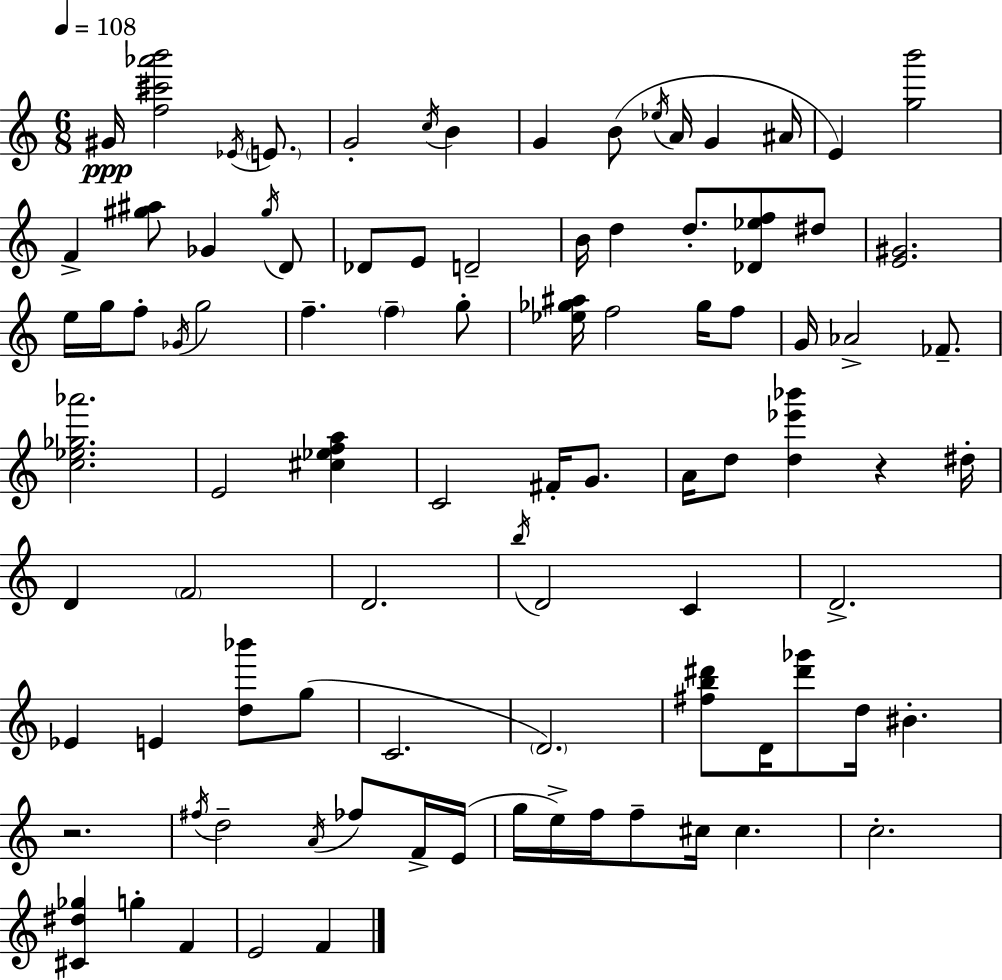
X:1
T:
M:6/8
L:1/8
Q:1/4=108
K:Am
!ppp!^G/2 [f^c'_a'b']4 {/_E/2} =E3/2 | .G4 {/c/2} B2 | G2 (B {/_e/2} A/2 G2 ^A/2 | E2) [gb']4 |
!accent!F2 [^g^a] _G2 {/^g/2} D | _D E !tenuto!=D4 | B/2 d2 .d3/2 [_D_ef] ^d | [E^G]6 |
e/2 g/2 .f {/_G/2} =g4 | !tenuto!f3 !tenuto!f2 .g | [_e_g^a]/2 f4 _g/2 f | G/2 !accent!_A4 !tenuto!_F3/2 |
[c_e_g_a']6 | E4 [^c_efa]2 | C4 .^F/2 G3/2 | A/2 d [d_e'_b']2 z2 .^d/2 |
D2 F4 | D6 | {/b/2} D4 C2 | !accent!D6 |
_E2 =E2 [d_b'] (g | C6 | D6) | [^fb^d'] =D/2 [^d'_g'] =d/2 .^B3 |
z6 | {/^f/2} !tenuto!d4 {/A/2} _f !accent!=F/2 (E/2 | g/2 !accent!e/2) f/2 !tenuto!f ^c/2 ^c3 | .c6 |
[^C^d_g]2 .=g2 F2 | E4 F2 |]